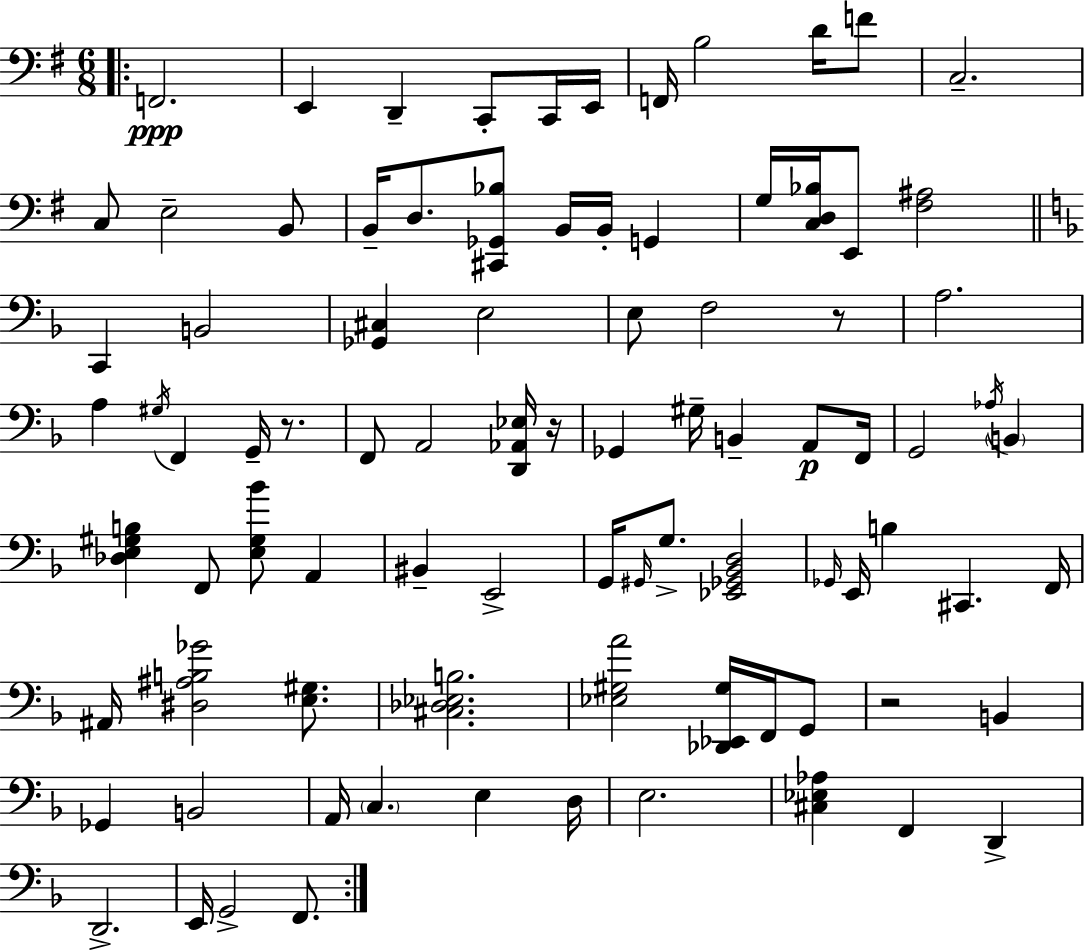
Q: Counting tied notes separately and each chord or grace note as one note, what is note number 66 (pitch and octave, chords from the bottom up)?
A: [Eb3,G#3,A4]